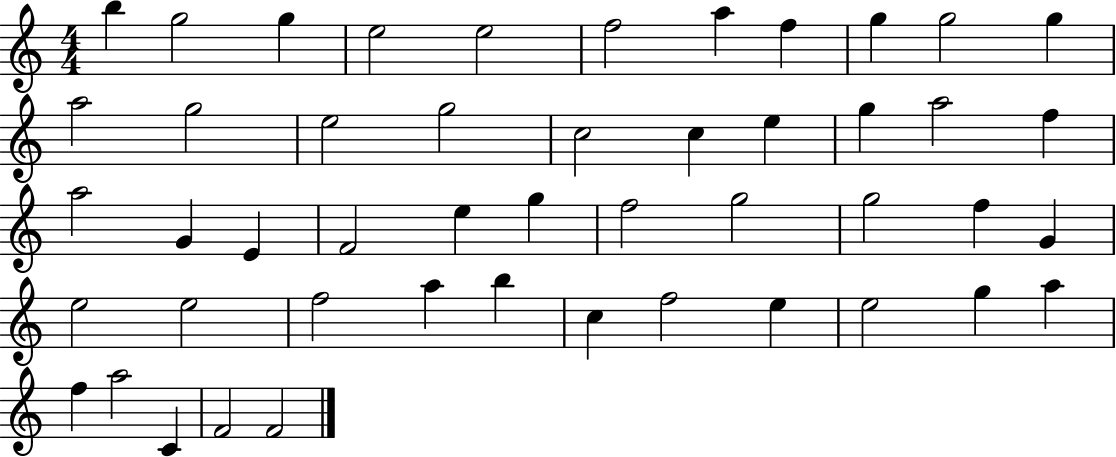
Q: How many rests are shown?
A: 0